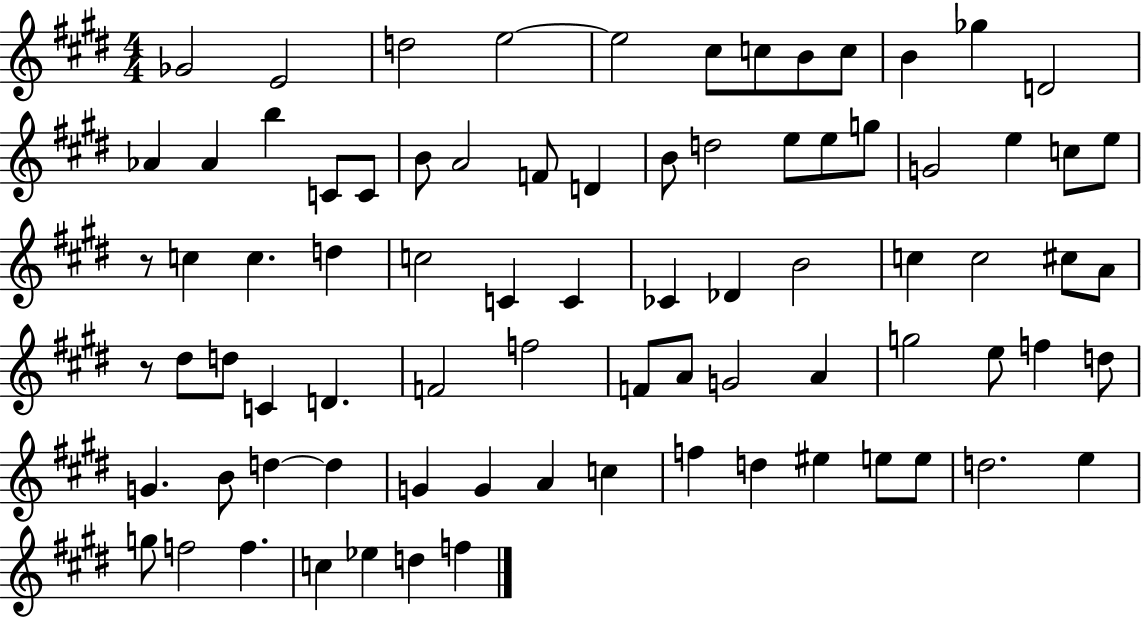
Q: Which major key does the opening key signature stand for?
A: E major